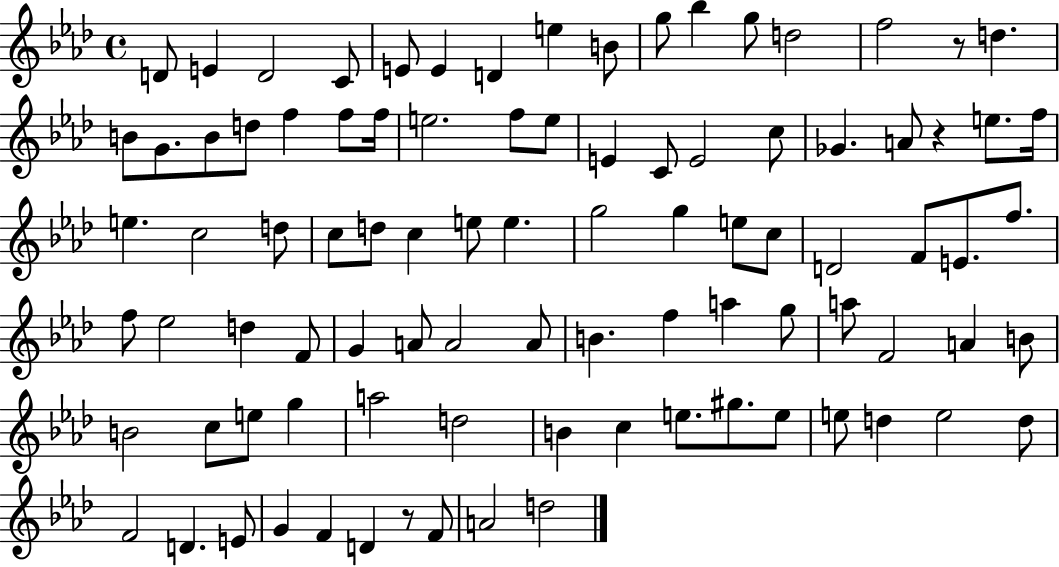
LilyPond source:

{
  \clef treble
  \time 4/4
  \defaultTimeSignature
  \key aes \major
  d'8 e'4 d'2 c'8 | e'8 e'4 d'4 e''4 b'8 | g''8 bes''4 g''8 d''2 | f''2 r8 d''4. | \break b'8 g'8. b'8 d''8 f''4 f''8 f''16 | e''2. f''8 e''8 | e'4 c'8 e'2 c''8 | ges'4. a'8 r4 e''8. f''16 | \break e''4. c''2 d''8 | c''8 d''8 c''4 e''8 e''4. | g''2 g''4 e''8 c''8 | d'2 f'8 e'8. f''8. | \break f''8 ees''2 d''4 f'8 | g'4 a'8 a'2 a'8 | b'4. f''4 a''4 g''8 | a''8 f'2 a'4 b'8 | \break b'2 c''8 e''8 g''4 | a''2 d''2 | b'4 c''4 e''8. gis''8. e''8 | e''8 d''4 e''2 d''8 | \break f'2 d'4. e'8 | g'4 f'4 d'4 r8 f'8 | a'2 d''2 | \bar "|."
}